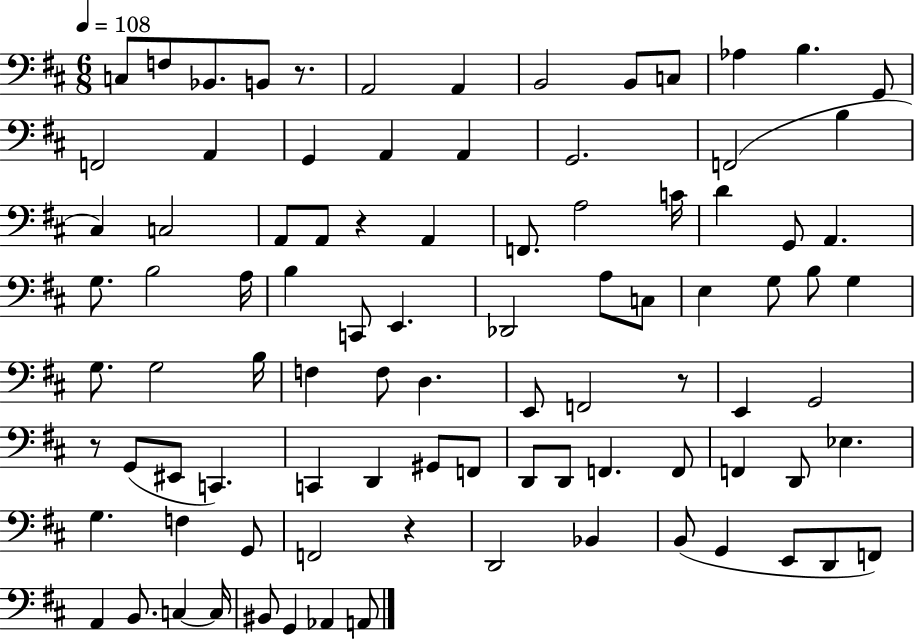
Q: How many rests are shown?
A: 5